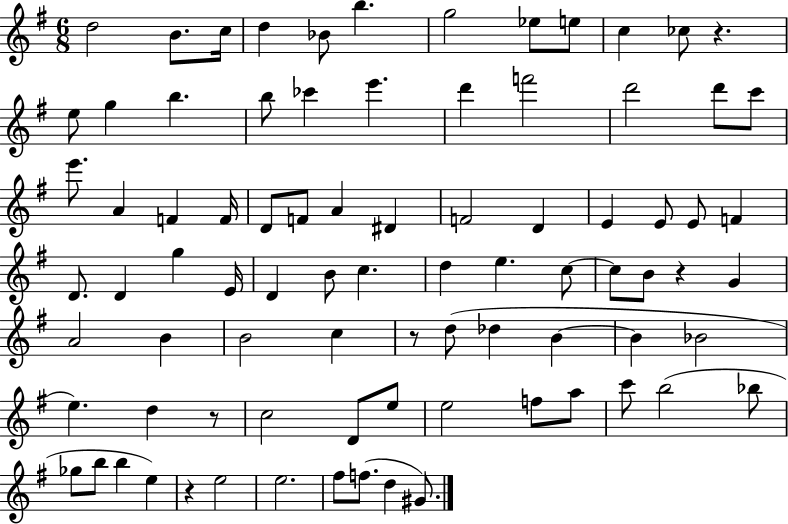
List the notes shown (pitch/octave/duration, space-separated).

D5/h B4/e. C5/s D5/q Bb4/e B5/q. G5/h Eb5/e E5/e C5/q Cb5/e R/q. E5/e G5/q B5/q. B5/e Cb6/q E6/q. D6/q F6/h D6/h D6/e C6/e E6/e. A4/q F4/q F4/s D4/e F4/e A4/q D#4/q F4/h D4/q E4/q E4/e E4/e F4/q D4/e. D4/q G5/q E4/s D4/q B4/e C5/q. D5/q E5/q. C5/e C5/e B4/e R/q G4/q A4/h B4/q B4/h C5/q R/e D5/e Db5/q B4/q B4/q Bb4/h E5/q. D5/q R/e C5/h D4/e E5/e E5/h F5/e A5/e C6/e B5/h Bb5/e Gb5/e B5/e B5/q E5/q R/q E5/h E5/h. F#5/e F5/e. D5/q G#4/e.